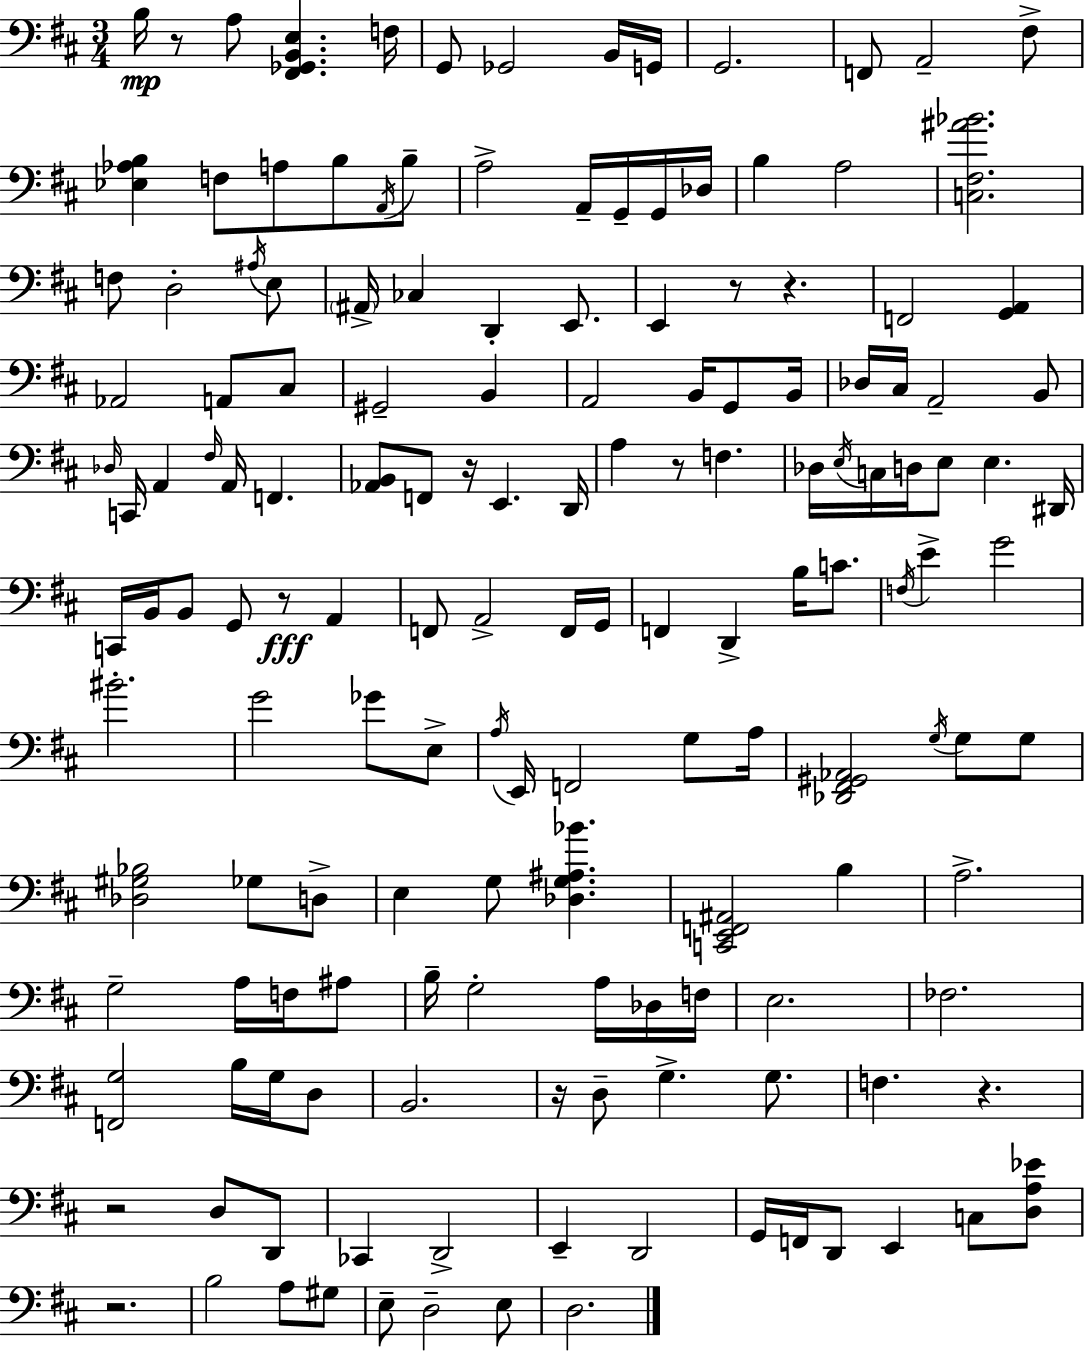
B3/s R/e A3/e [F#2,Gb2,B2,E3]/q. F3/s G2/e Gb2/h B2/s G2/s G2/h. F2/e A2/h F#3/e [Eb3,Ab3,B3]/q F3/e A3/e B3/e {A2/s} B3/e A3/h A2/s G2/s G2/s Db3/s B3/q A3/h [C3,F#3,A#4,Bb4]/h. F3/e D3/h {A#3/s} E3/e A#2/s Cb3/q D2/q E2/e. E2/q R/e R/q. F2/h [G2,A2]/q Ab2/h A2/e C#3/e G#2/h B2/q A2/h B2/s G2/e B2/s Db3/s C#3/s A2/h B2/e {Db3/s} C2/s A2/q {F#3/s} A2/s F2/q. [Ab2,B2]/e F2/e R/s E2/q. D2/s A3/q R/e F3/q. Db3/s {E3/s} C3/s D3/s E3/e E3/q. D#2/s C2/s B2/s B2/e G2/e R/e A2/q F2/e A2/h F2/s G2/s F2/q D2/q B3/s C4/e. {F3/s} E4/q G4/h B#4/h. G4/h Gb4/e E3/e {A3/s} E2/s F2/h G3/e A3/s [Db2,F#2,G#2,Ab2]/h {G3/s} G3/e G3/e [Db3,G#3,Bb3]/h Gb3/e D3/e E3/q G3/e [Db3,G3,A#3,Bb4]/q. [C2,E2,F2,A#2]/h B3/q A3/h. G3/h A3/s F3/s A#3/e B3/s G3/h A3/s Db3/s F3/s E3/h. Fb3/h. [F2,G3]/h B3/s G3/s D3/e B2/h. R/s D3/e G3/q. G3/e. F3/q. R/q. R/h D3/e D2/e Cb2/q D2/h E2/q D2/h G2/s F2/s D2/e E2/q C3/e [D3,A3,Eb4]/e R/h. B3/h A3/e G#3/e E3/e D3/h E3/e D3/h.